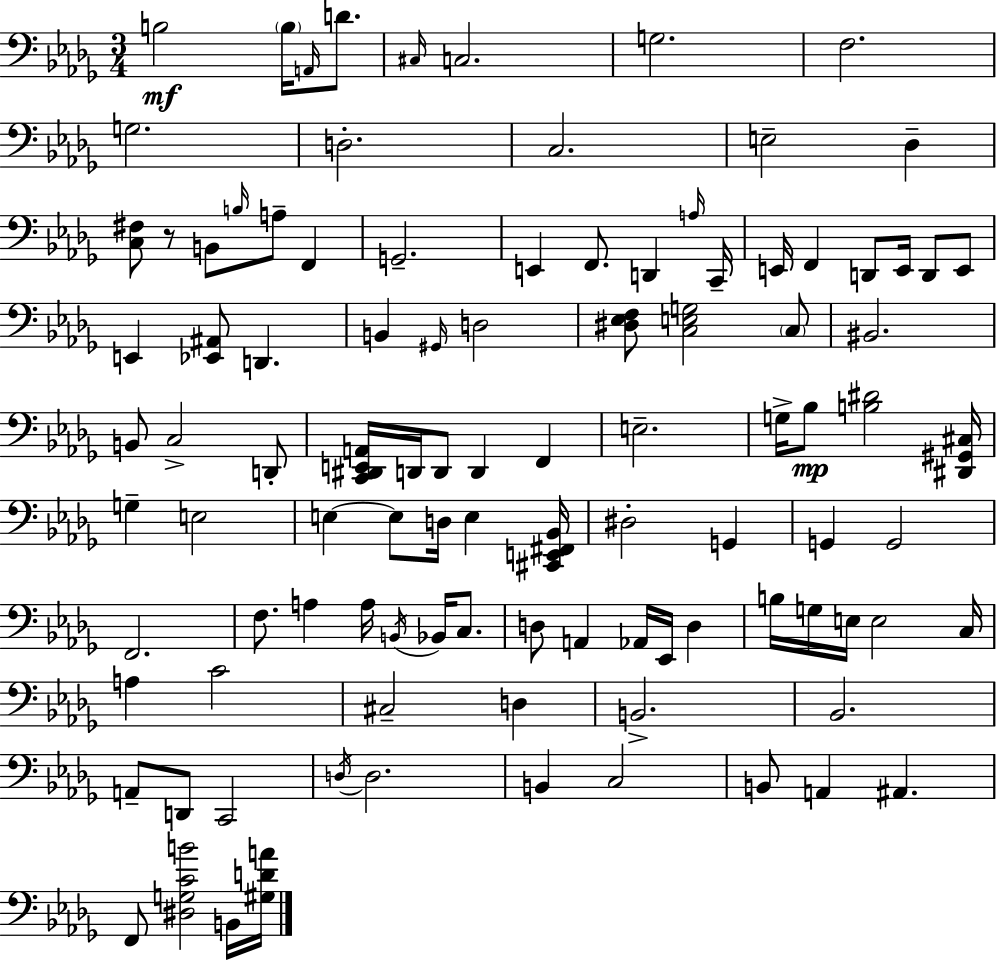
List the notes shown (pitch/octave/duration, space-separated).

B3/h B3/s {A2/s} D4/e. {C#3/s} C3/h. G3/h. F3/h. G3/h. D3/h. C3/h. E3/h Db3/q [C3,F#3]/e R/e B2/e {B3/s} A3/e F2/q G2/h. E2/q F2/e. D2/q {A3/s} C2/s E2/s F2/q D2/e E2/s D2/e E2/e E2/q [Eb2,A#2]/e D2/q. B2/q {G#2/s} D3/h [D#3,Eb3,F3]/e [C3,E3,G3]/h C3/e B#2/h. B2/e C3/h D2/e [C2,D#2,E2,A2]/s D2/s D2/e D2/q F2/q E3/h. G3/s Bb3/e [B3,D#4]/h [D#2,G#2,C#3]/s G3/q E3/h E3/q E3/e D3/s E3/q [C#2,E2,F#2,Bb2]/s D#3/h G2/q G2/q G2/h F2/h. F3/e. A3/q A3/s {B2/s} Bb2/s C3/e. D3/e A2/q Ab2/s Eb2/s D3/q B3/s G3/s E3/s E3/h C3/s A3/q C4/h C#3/h D3/q B2/h. Bb2/h. A2/e D2/e C2/h {D3/s} D3/h. B2/q C3/h B2/e A2/q A#2/q. F2/e [D#3,G3,C4,B4]/h B2/s [G#3,D4,A4]/s